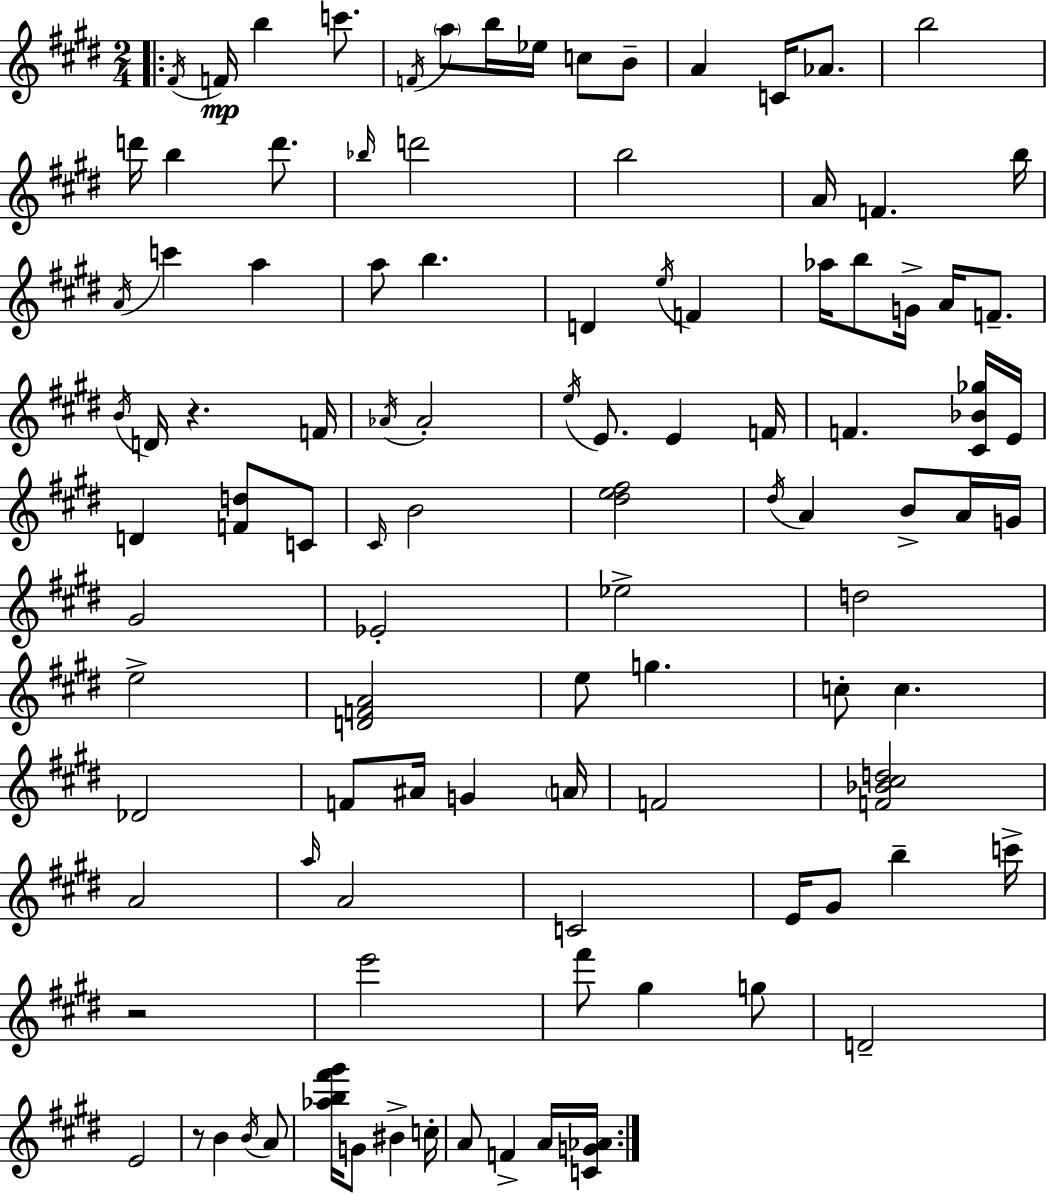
{F#4/s} F4/s B5/q C6/e. {F4/s} A5/e B5/s Eb5/s C5/e B4/e A4/q C4/s Ab4/e. B5/h D6/s B5/q D6/e. {Bb5/s} D6/h B5/h A4/s F4/q. B5/s {A4/s} C6/q A5/q A5/e B5/q. D4/q {E5/s} F4/q Ab5/s B5/e G4/s A4/s F4/e. {B4/s} D4/s R/q. F4/s {Ab4/s} Ab4/h {E5/s} E4/e. E4/q F4/s F4/q. [C#4,Bb4,Gb5]/s E4/s D4/q [F4,D5]/e C4/e {C#4/s} B4/h [D#5,E5,F#5]/h {D#5/s} A4/q B4/e A4/s G4/s G#4/h Eb4/h Eb5/h D5/h E5/h [D4,F4,A4]/h E5/e G5/q. C5/e C5/q. Db4/h F4/e A#4/s G4/q A4/s F4/h [F4,Bb4,C#5,D5]/h A4/h {A5/s} A4/h C4/h E4/s G#4/e B5/q C6/s R/h E6/h F#6/e G#5/q G5/e D4/h E4/h R/e B4/q {B4/s} A4/e [Ab5,B5,F#6,G#6]/s G4/e B#4/q C5/s A4/e F4/q A4/s [C4,G4,Ab4]/s